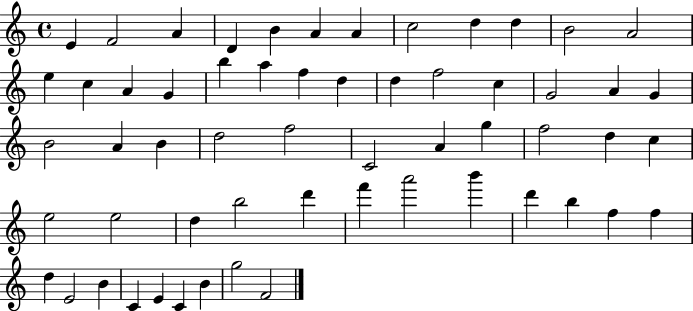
{
  \clef treble
  \time 4/4
  \defaultTimeSignature
  \key c \major
  e'4 f'2 a'4 | d'4 b'4 a'4 a'4 | c''2 d''4 d''4 | b'2 a'2 | \break e''4 c''4 a'4 g'4 | b''4 a''4 f''4 d''4 | d''4 f''2 c''4 | g'2 a'4 g'4 | \break b'2 a'4 b'4 | d''2 f''2 | c'2 a'4 g''4 | f''2 d''4 c''4 | \break e''2 e''2 | d''4 b''2 d'''4 | f'''4 a'''2 b'''4 | d'''4 b''4 f''4 f''4 | \break d''4 e'2 b'4 | c'4 e'4 c'4 b'4 | g''2 f'2 | \bar "|."
}